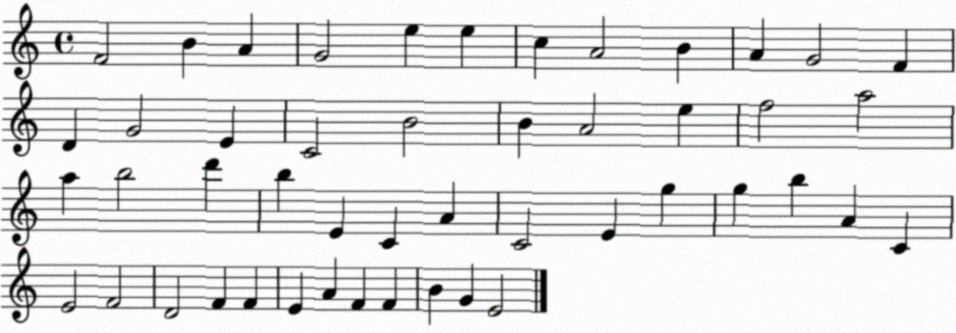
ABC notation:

X:1
T:
M:C
L:1/8
K:C
F4 B2 A2 | G4 e2 e2 | c2 A4 B2 | A2 G4 F2 |
D2 G4 E2 | C4 B4 | B2 A4 e2 | f4 a4 |
a2 b4 d'2 | b2 E2 C2 A2 | C4 E2 g2 | g2 b2 A2 C2 |
E4 F4 | D4 F2 F2 | E2 A2 F2 F2 | B2 G2 E4 |]